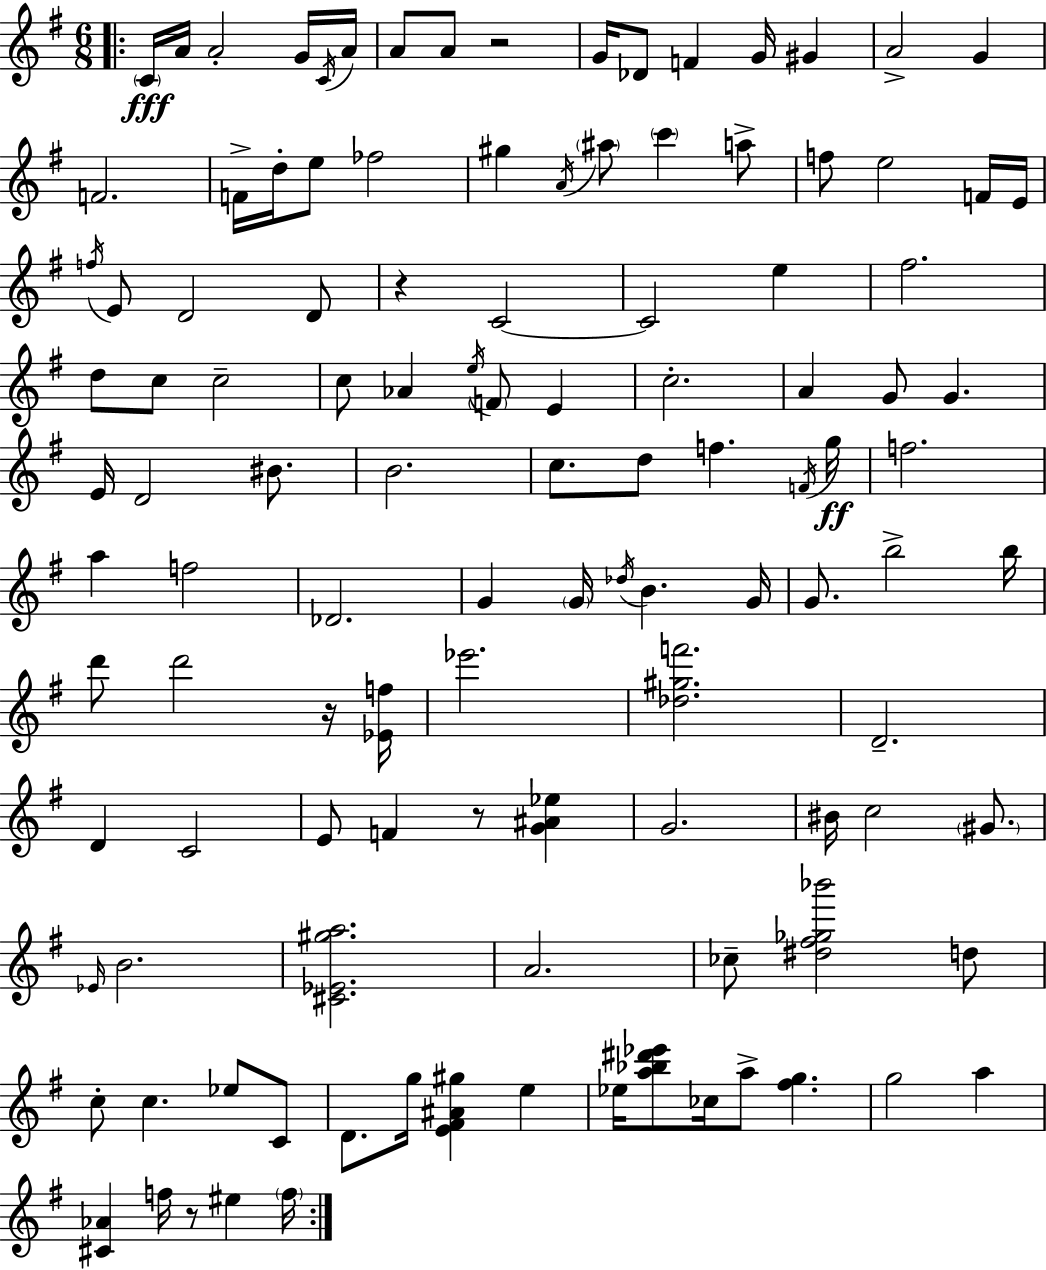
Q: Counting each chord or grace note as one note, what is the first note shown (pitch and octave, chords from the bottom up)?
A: C4